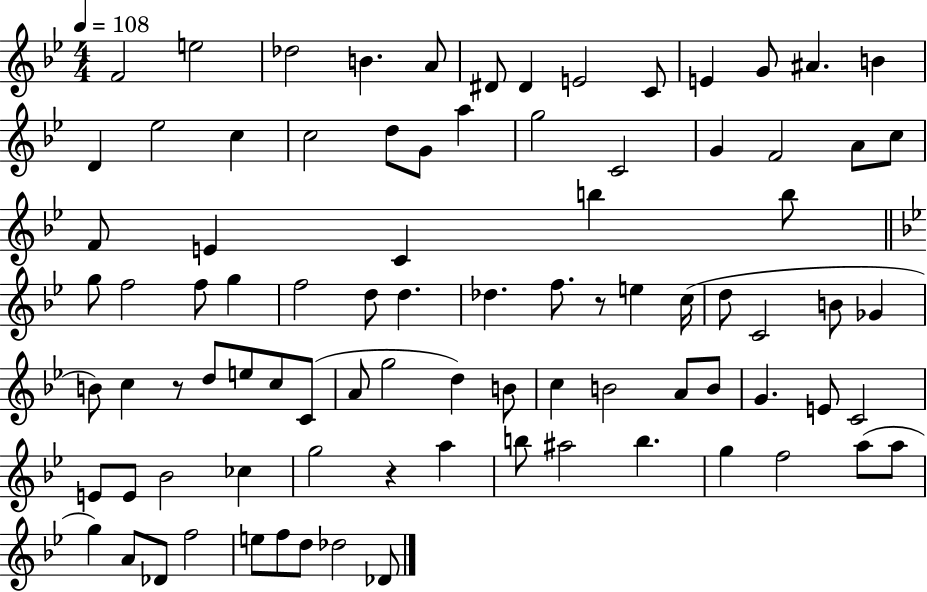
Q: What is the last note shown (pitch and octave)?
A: Db4